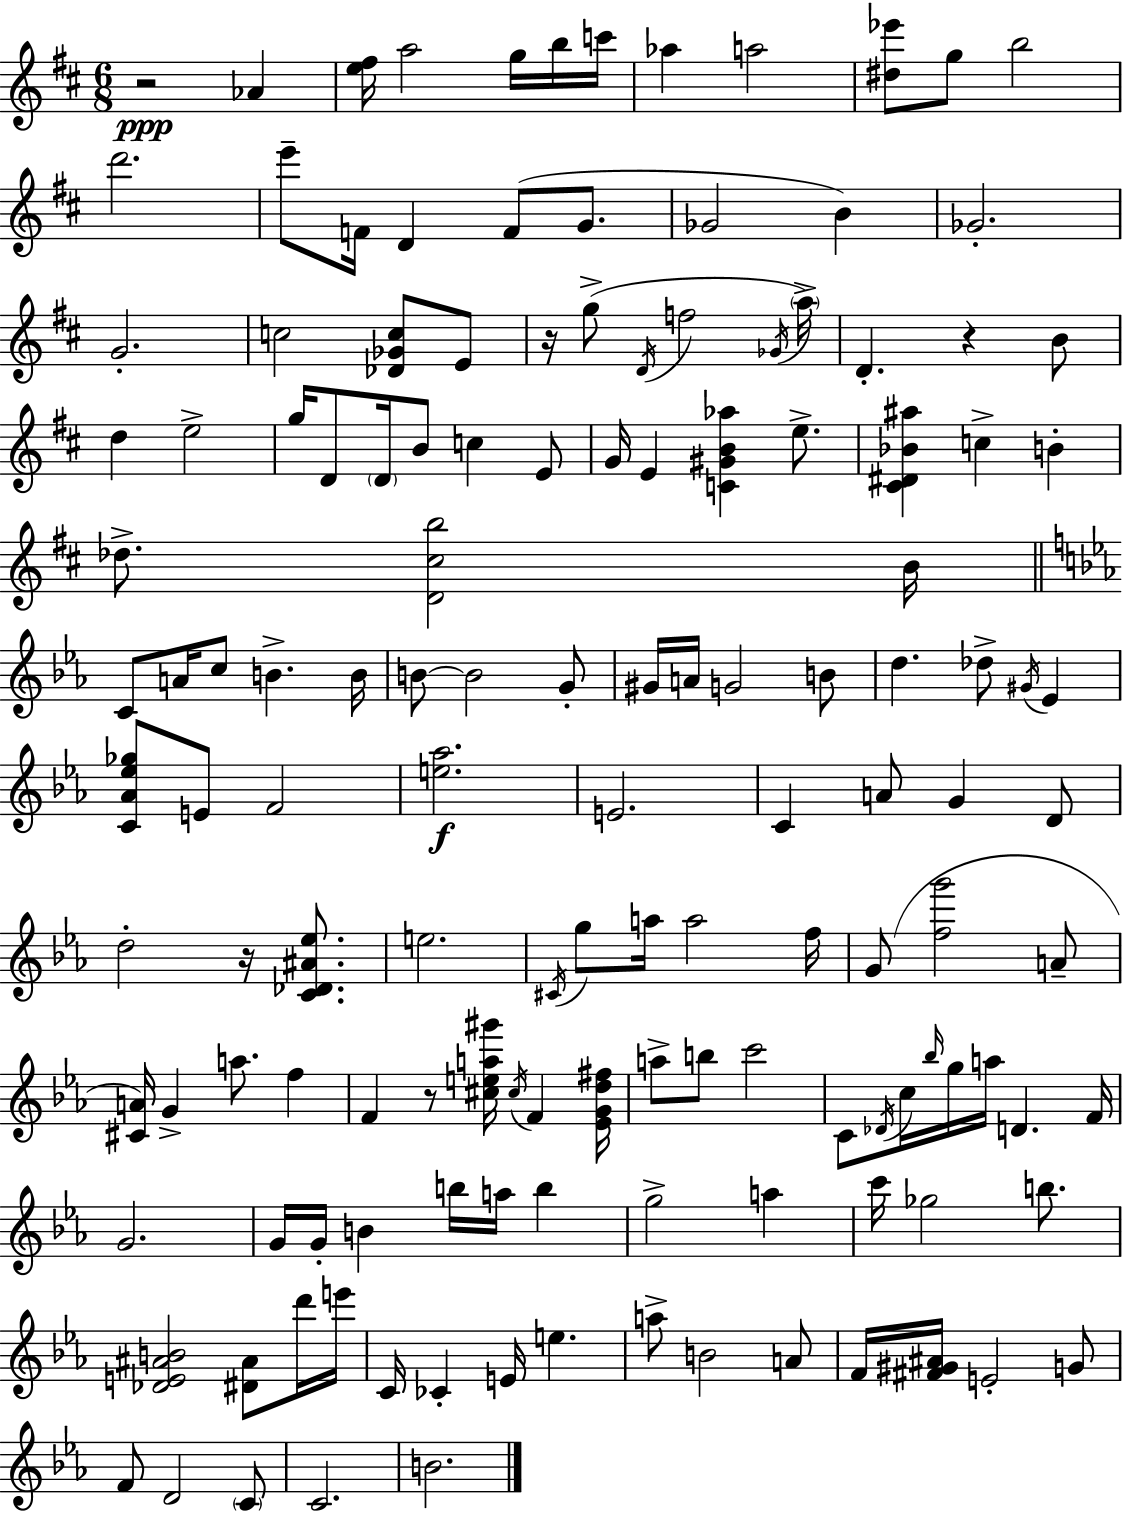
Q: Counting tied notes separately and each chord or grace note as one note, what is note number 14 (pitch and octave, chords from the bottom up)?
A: F4